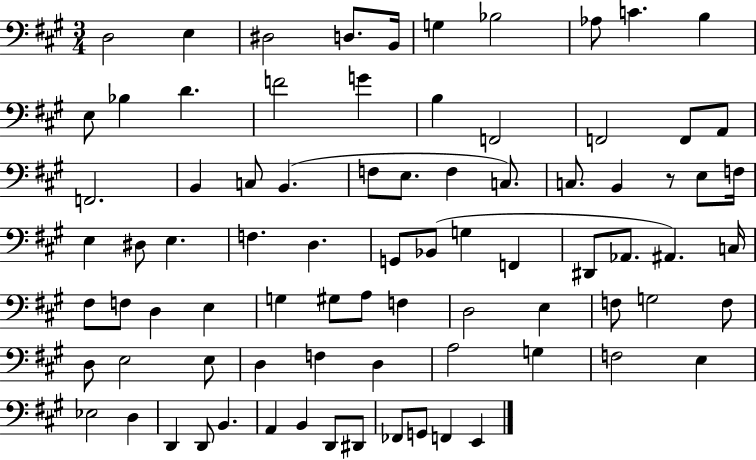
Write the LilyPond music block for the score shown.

{
  \clef bass
  \numericTimeSignature
  \time 3/4
  \key a \major
  d2 e4 | dis2 d8. b,16 | g4 bes2 | aes8 c'4. b4 | \break e8 bes4 d'4. | f'2 g'4 | b4 f,2 | f,2 f,8 a,8 | \break f,2. | b,4 c8 b,4.( | f8 e8. f4 c8.) | c8. b,4 r8 e8 f16 | \break e4 dis8 e4. | f4. d4. | g,8 bes,8( g4 f,4 | dis,8 aes,8. ais,4.) c16 | \break fis8 f8 d4 e4 | g4 gis8 a8 f4 | d2 e4 | f8 g2 f8 | \break d8 e2 e8 | d4 f4 d4 | a2 g4 | f2 e4 | \break ees2 d4 | d,4 d,8 b,4. | a,4 b,4 d,8 dis,8 | fes,8 g,8 f,4 e,4 | \break \bar "|."
}